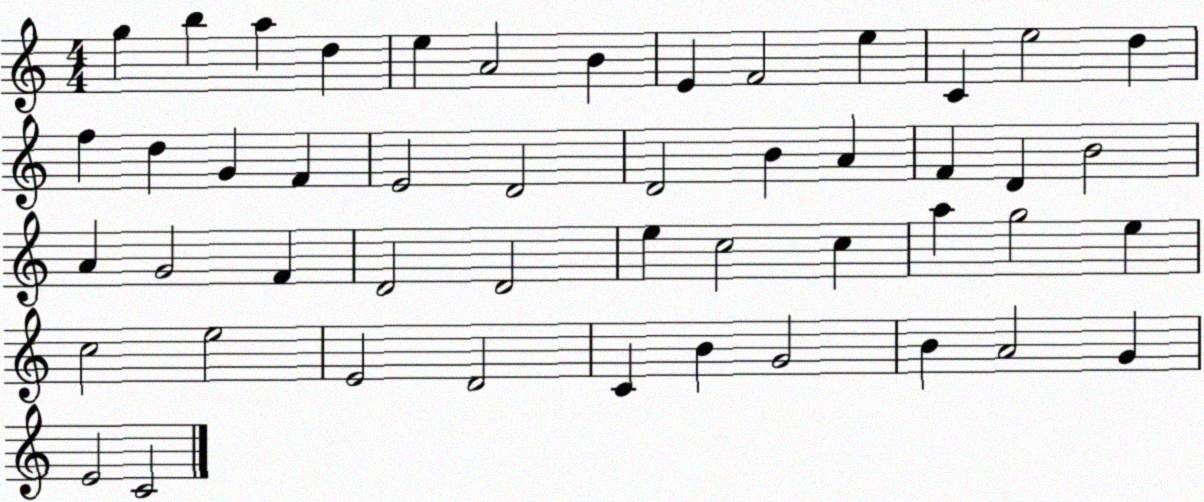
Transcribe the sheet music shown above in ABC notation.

X:1
T:
M:4/4
L:1/8
K:C
g2 b2 a2 d2 | e2 A4 B2 | E2 F4 e2 | C2 e4 d2 |
f2 d2 G2 F2 | E4 D4 | D4 B2 A2 | F2 D2 B4 |
A2 G4 F2 | D4 D4 | e2 c4 c2 | a2 g4 e2 |
c4 e4 | E4 D4 | C2 B2 G4 | B2 A4 G2 |
E4 C4 |]